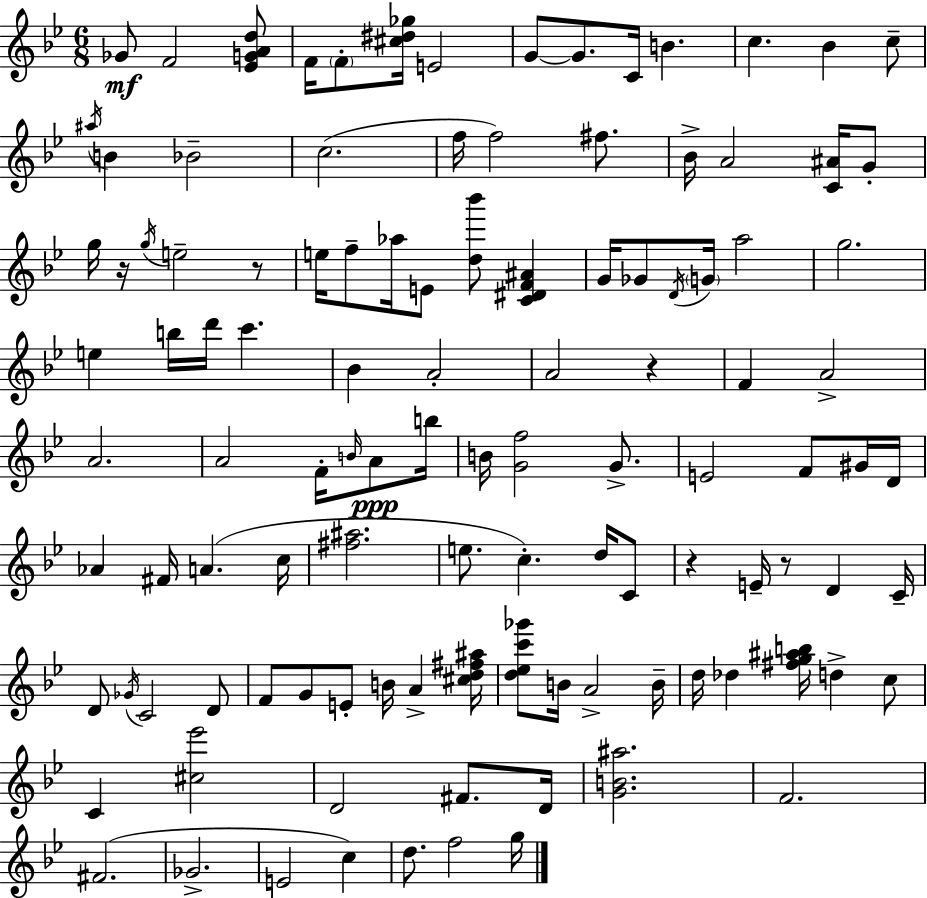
Gb4/e F4/h [Eb4,G4,A4,D5]/e F4/s F4/e [C#5,D#5,Gb5]/s E4/h G4/e G4/e. C4/s B4/q. C5/q. Bb4/q C5/e {A#5/s} B4/q Bb4/h C5/h. F5/s F5/h F#5/e. Bb4/s A4/h [C4,A#4]/s G4/e G5/s R/s {G5/s} E5/h R/e E5/s F5/e Ab5/s E4/e [D5,Bb6]/e [C4,D#4,F4,A#4]/q G4/s Gb4/e {D4/s} G4/s A5/h G5/h. E5/q B5/s D6/s C6/q. Bb4/q A4/h A4/h R/q F4/q A4/h A4/h. A4/h F4/s {B4/s} A4/e B5/s B4/s [G4,F5]/h G4/e. E4/h F4/e G#4/s D4/s Ab4/q F#4/s A4/q. C5/s [F#5,A#5]/h. E5/e. C5/q. D5/s C4/e R/q E4/s R/e D4/q C4/s D4/e {Gb4/s} C4/h D4/e F4/e G4/e E4/e B4/s A4/q [C#5,D5,F#5,A#5]/s [D5,Eb5,C6,Gb6]/e B4/s A4/h B4/s D5/s Db5/q [F#5,G5,A#5,B5]/s D5/q C5/e C4/q [C#5,Eb6]/h D4/h F#4/e. D4/s [G4,B4,A#5]/h. F4/h. F#4/h. Gb4/h. E4/h C5/q D5/e. F5/h G5/s